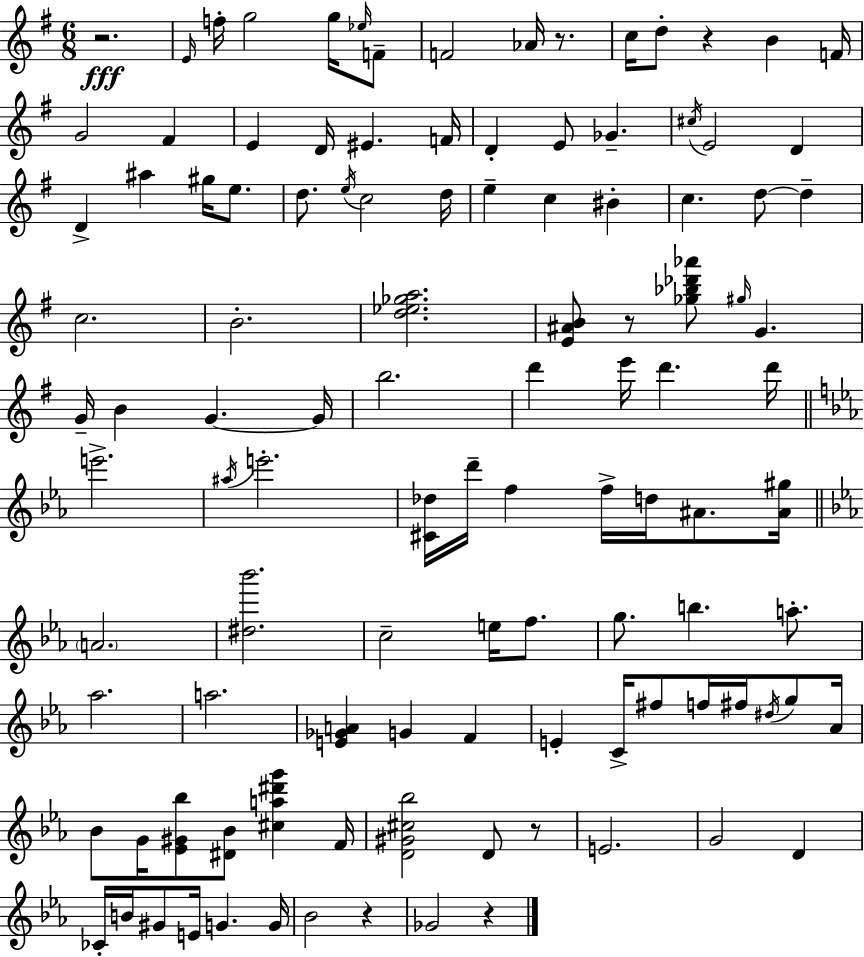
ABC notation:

X:1
T:
M:6/8
L:1/8
K:Em
!fff!z6 | {E/2} .=f/2 g4 g/2 {_e/2} !tenuto!=F | =F4 _A/2 z3/2 | c/2 .d z2 B2 =F/2 |
G4 F2 | E2 D/2 ^E3 =F/2 | .D2 E !tenuto!_G3 | {/^c/2} E4 D2 |
!accent!D2 ^a2 ^g/2 e3/2 | d3/2 {/e/2} c4 d/2 | !tenuto!e2 c2 .^B2 | c3 d- !tenuto!d2 |
c6 | .B6 | [d_e_ga]6 | [E^AB] z [_g_b_d'_a'] {^g/2} =G3 |
!tenuto!G/2 B2 G3- G/2 | b6 | d'2 e'/2 d'3 d'/2 ||
K:Eb
!accent!=e'6 | {/^a/2} .=e'6 | [^C_d]/2 !tenuto!=d'/2 f2 !accent!f/2 =d/2 ^A3/2 [^A^g]/2 ||
K:Cm
=A6 | [^db']6 | !tenuto!c4 =e/2 f3/2 | g3/2 =b3 .=a3/2 |
a6 | =a6 | [=E_G=A]2 =G2 F2 | .=E2 !accent!C/2 ^f =f/2 ^f/2 {/^d/2} g A/2 |
B G/2 [E^Gb] [^DB] [^c=a^d'=g']2 F/2 | [D^G^cb]4 D z | =E6 | G4 D2 |
._C/2 =B/2 ^G =E/2 =G3 =G/2 | B4 z2 | _G4 z2 |]